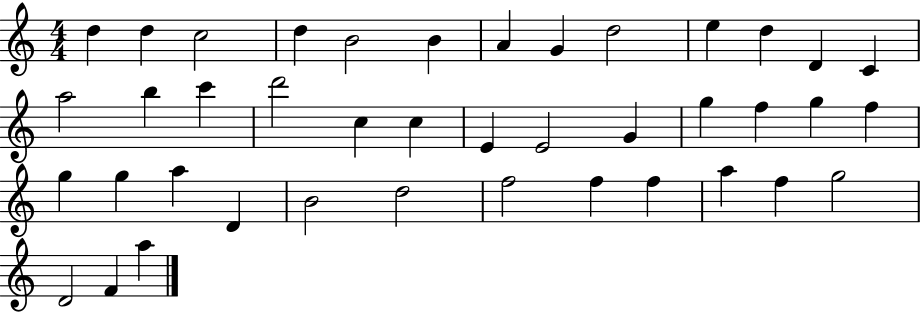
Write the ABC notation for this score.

X:1
T:
M:4/4
L:1/8
K:C
d2 d2 c4 | d2 B4 B2 | A2 G2 d4 | e2 d2 D2 C2 |
a4 b2 c'2 | d'4 c2 c2 | E2 E4 G2 | g2 f2 g2 f2 |
g2 g2 a2 D2 | B4 d4 | f4 f2 f2 | a2 f2 g4 |
D4 F2 a2 |]